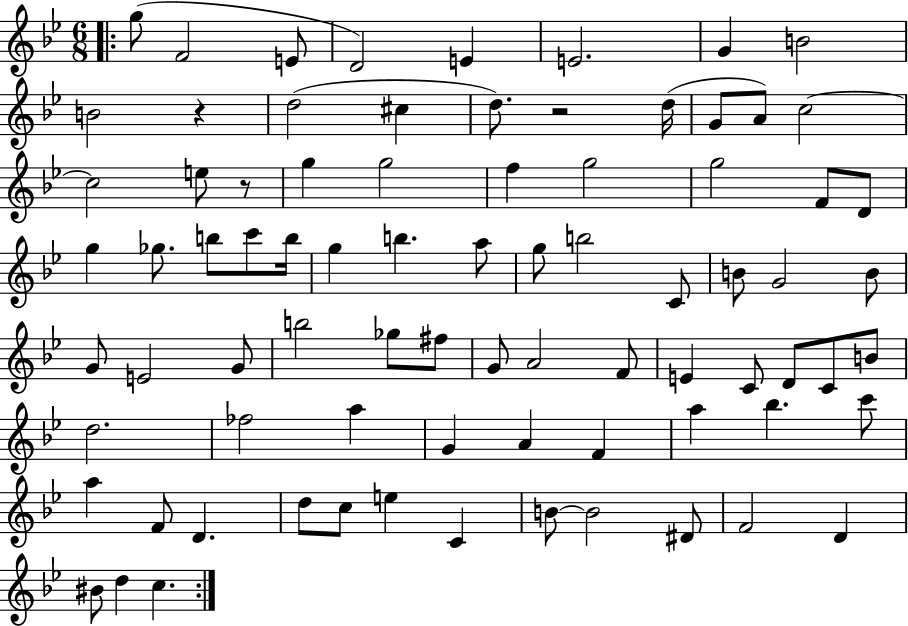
{
  \clef treble
  \numericTimeSignature
  \time 6/8
  \key bes \major
  \repeat volta 2 { \bar ".|:" g''8( f'2 e'8 | d'2) e'4 | e'2. | g'4 b'2 | \break b'2 r4 | d''2( cis''4 | d''8.) r2 d''16( | g'8 a'8) c''2~ | \break c''2 e''8 r8 | g''4 g''2 | f''4 g''2 | g''2 f'8 d'8 | \break g''4 ges''8. b''8 c'''8 b''16 | g''4 b''4. a''8 | g''8 b''2 c'8 | b'8 g'2 b'8 | \break g'8 e'2 g'8 | b''2 ges''8 fis''8 | g'8 a'2 f'8 | e'4 c'8 d'8 c'8 b'8 | \break d''2. | fes''2 a''4 | g'4 a'4 f'4 | a''4 bes''4. c'''8 | \break a''4 f'8 d'4. | d''8 c''8 e''4 c'4 | b'8~ b'2 dis'8 | f'2 d'4 | \break bis'8 d''4 c''4. | }
}